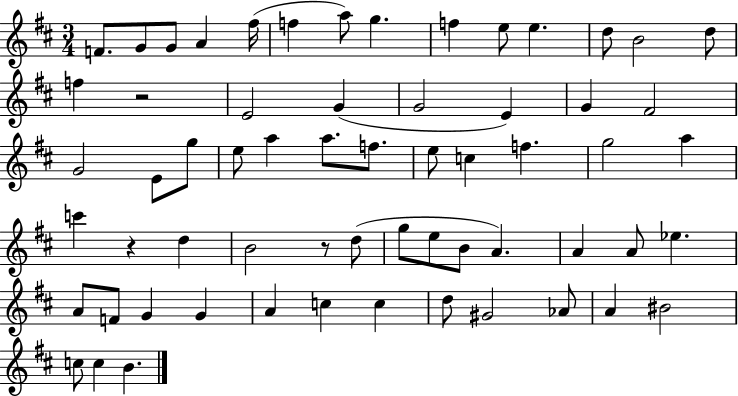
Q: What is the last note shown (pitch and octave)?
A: B4